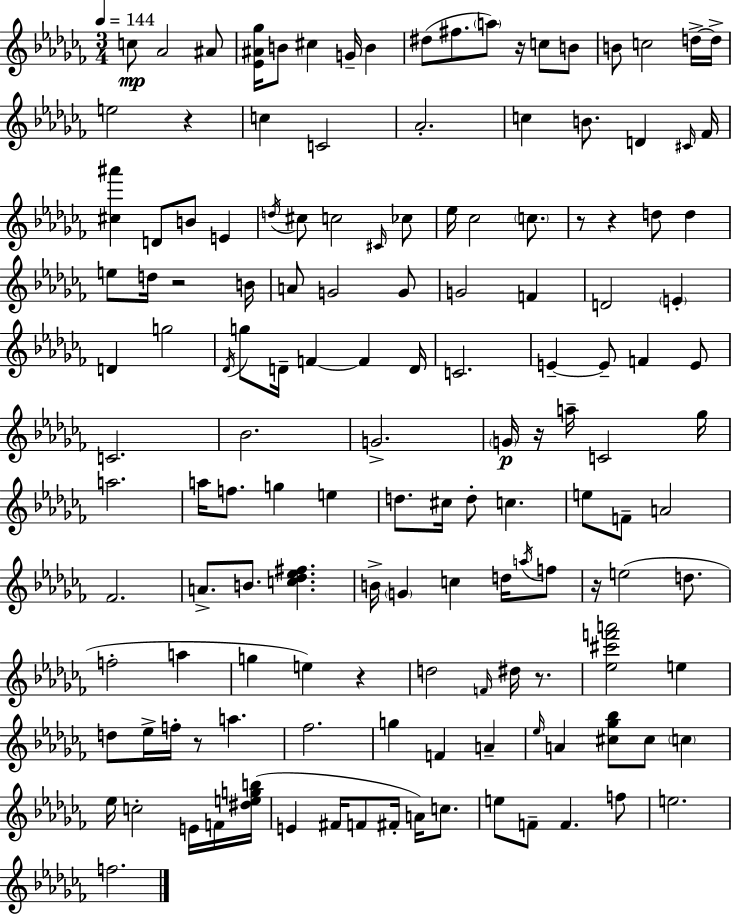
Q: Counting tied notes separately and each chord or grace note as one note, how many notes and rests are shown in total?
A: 143